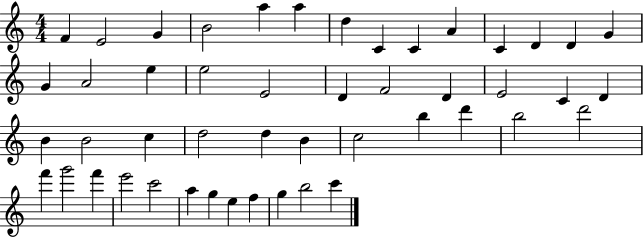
{
  \clef treble
  \numericTimeSignature
  \time 4/4
  \key c \major
  f'4 e'2 g'4 | b'2 a''4 a''4 | d''4 c'4 c'4 a'4 | c'4 d'4 d'4 g'4 | \break g'4 a'2 e''4 | e''2 e'2 | d'4 f'2 d'4 | e'2 c'4 d'4 | \break b'4 b'2 c''4 | d''2 d''4 b'4 | c''2 b''4 d'''4 | b''2 d'''2 | \break f'''4 g'''2 f'''4 | e'''2 c'''2 | a''4 g''4 e''4 f''4 | g''4 b''2 c'''4 | \break \bar "|."
}